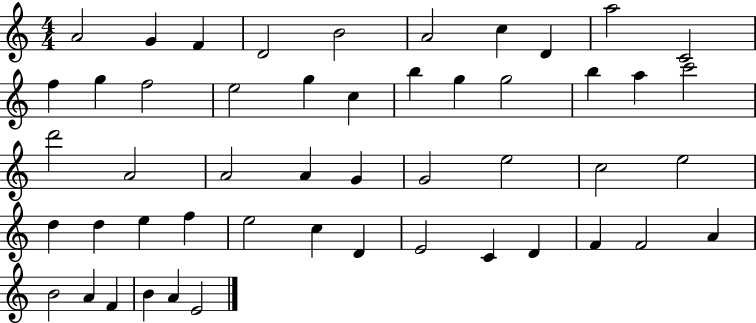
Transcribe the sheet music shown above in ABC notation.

X:1
T:
M:4/4
L:1/8
K:C
A4 G2 F2 | D4 B4 | A4 c2 D2 | a4 C4 |
f2 g2 f4 | e4 g2 c2 | b2 g2 g4 | b2 a2 c'4 |
d'4 A4 | A4 A2 G2 | G4 e4 | c4 e4 |
d2 d2 e2 f2 | e4 c2 D2 | E4 C2 D2 | F2 F4 A2 |
B4 A2 F2 | B2 A2 E4 |]